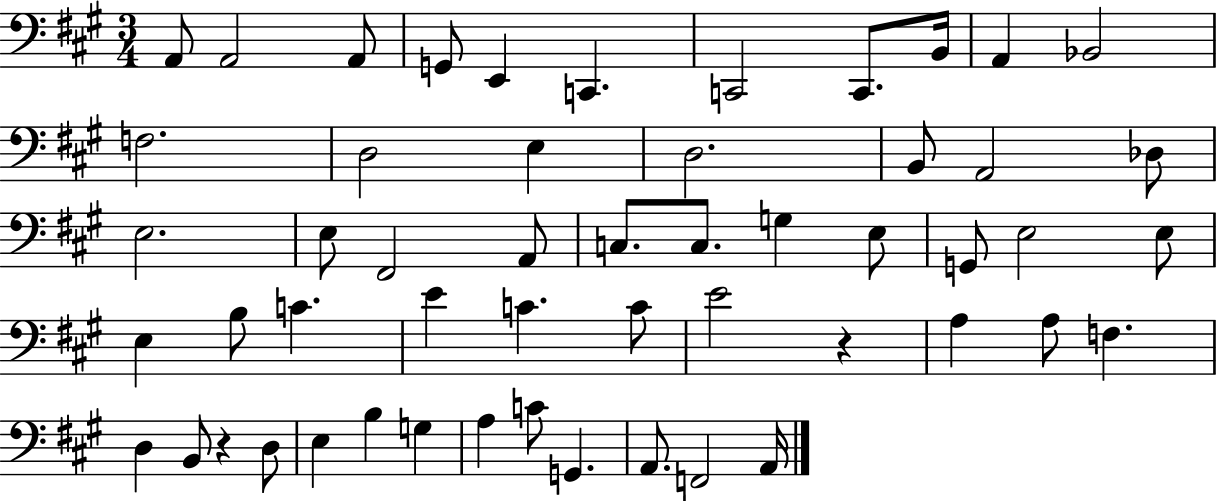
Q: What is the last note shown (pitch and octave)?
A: A2